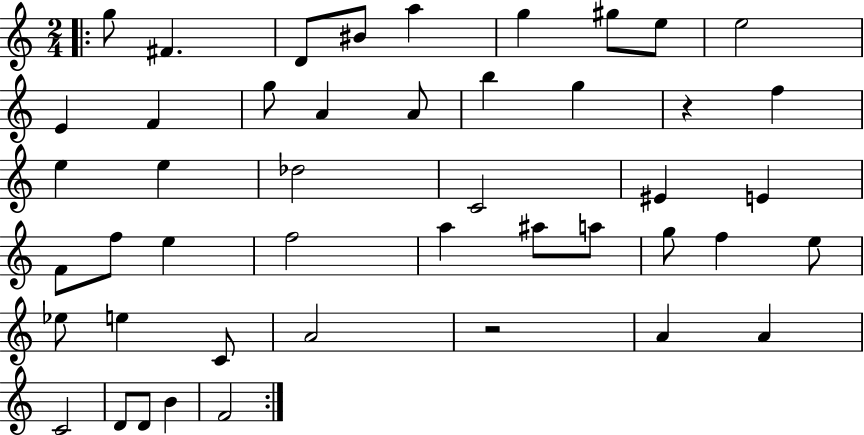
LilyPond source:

{
  \clef treble
  \numericTimeSignature
  \time 2/4
  \key c \major
  \repeat volta 2 { \bar ".|:" g''8 fis'4. | d'8 bis'8 a''4 | g''4 gis''8 e''8 | e''2 | \break e'4 f'4 | g''8 a'4 a'8 | b''4 g''4 | r4 f''4 | \break e''4 e''4 | des''2 | c'2 | eis'4 e'4 | \break f'8 f''8 e''4 | f''2 | a''4 ais''8 a''8 | g''8 f''4 e''8 | \break ees''8 e''4 c'8 | a'2 | r2 | a'4 a'4 | \break c'2 | d'8 d'8 b'4 | f'2 | }
}